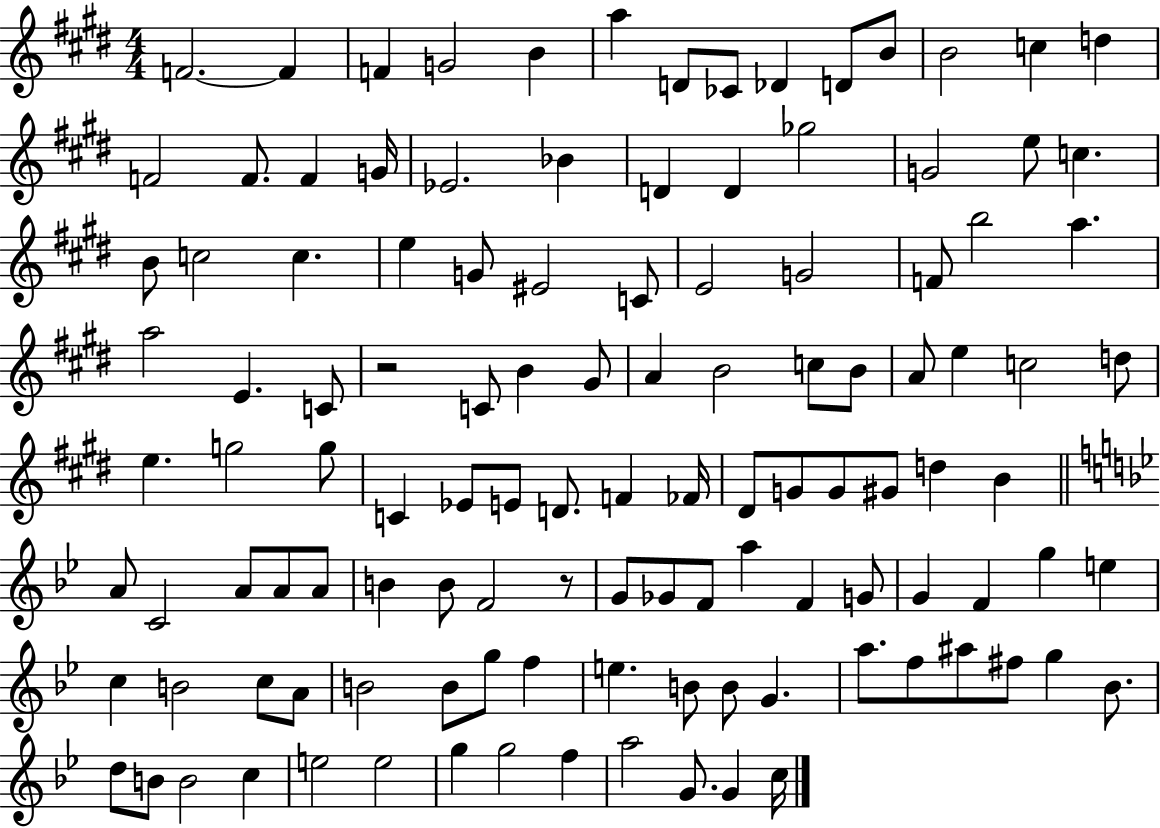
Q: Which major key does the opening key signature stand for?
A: E major